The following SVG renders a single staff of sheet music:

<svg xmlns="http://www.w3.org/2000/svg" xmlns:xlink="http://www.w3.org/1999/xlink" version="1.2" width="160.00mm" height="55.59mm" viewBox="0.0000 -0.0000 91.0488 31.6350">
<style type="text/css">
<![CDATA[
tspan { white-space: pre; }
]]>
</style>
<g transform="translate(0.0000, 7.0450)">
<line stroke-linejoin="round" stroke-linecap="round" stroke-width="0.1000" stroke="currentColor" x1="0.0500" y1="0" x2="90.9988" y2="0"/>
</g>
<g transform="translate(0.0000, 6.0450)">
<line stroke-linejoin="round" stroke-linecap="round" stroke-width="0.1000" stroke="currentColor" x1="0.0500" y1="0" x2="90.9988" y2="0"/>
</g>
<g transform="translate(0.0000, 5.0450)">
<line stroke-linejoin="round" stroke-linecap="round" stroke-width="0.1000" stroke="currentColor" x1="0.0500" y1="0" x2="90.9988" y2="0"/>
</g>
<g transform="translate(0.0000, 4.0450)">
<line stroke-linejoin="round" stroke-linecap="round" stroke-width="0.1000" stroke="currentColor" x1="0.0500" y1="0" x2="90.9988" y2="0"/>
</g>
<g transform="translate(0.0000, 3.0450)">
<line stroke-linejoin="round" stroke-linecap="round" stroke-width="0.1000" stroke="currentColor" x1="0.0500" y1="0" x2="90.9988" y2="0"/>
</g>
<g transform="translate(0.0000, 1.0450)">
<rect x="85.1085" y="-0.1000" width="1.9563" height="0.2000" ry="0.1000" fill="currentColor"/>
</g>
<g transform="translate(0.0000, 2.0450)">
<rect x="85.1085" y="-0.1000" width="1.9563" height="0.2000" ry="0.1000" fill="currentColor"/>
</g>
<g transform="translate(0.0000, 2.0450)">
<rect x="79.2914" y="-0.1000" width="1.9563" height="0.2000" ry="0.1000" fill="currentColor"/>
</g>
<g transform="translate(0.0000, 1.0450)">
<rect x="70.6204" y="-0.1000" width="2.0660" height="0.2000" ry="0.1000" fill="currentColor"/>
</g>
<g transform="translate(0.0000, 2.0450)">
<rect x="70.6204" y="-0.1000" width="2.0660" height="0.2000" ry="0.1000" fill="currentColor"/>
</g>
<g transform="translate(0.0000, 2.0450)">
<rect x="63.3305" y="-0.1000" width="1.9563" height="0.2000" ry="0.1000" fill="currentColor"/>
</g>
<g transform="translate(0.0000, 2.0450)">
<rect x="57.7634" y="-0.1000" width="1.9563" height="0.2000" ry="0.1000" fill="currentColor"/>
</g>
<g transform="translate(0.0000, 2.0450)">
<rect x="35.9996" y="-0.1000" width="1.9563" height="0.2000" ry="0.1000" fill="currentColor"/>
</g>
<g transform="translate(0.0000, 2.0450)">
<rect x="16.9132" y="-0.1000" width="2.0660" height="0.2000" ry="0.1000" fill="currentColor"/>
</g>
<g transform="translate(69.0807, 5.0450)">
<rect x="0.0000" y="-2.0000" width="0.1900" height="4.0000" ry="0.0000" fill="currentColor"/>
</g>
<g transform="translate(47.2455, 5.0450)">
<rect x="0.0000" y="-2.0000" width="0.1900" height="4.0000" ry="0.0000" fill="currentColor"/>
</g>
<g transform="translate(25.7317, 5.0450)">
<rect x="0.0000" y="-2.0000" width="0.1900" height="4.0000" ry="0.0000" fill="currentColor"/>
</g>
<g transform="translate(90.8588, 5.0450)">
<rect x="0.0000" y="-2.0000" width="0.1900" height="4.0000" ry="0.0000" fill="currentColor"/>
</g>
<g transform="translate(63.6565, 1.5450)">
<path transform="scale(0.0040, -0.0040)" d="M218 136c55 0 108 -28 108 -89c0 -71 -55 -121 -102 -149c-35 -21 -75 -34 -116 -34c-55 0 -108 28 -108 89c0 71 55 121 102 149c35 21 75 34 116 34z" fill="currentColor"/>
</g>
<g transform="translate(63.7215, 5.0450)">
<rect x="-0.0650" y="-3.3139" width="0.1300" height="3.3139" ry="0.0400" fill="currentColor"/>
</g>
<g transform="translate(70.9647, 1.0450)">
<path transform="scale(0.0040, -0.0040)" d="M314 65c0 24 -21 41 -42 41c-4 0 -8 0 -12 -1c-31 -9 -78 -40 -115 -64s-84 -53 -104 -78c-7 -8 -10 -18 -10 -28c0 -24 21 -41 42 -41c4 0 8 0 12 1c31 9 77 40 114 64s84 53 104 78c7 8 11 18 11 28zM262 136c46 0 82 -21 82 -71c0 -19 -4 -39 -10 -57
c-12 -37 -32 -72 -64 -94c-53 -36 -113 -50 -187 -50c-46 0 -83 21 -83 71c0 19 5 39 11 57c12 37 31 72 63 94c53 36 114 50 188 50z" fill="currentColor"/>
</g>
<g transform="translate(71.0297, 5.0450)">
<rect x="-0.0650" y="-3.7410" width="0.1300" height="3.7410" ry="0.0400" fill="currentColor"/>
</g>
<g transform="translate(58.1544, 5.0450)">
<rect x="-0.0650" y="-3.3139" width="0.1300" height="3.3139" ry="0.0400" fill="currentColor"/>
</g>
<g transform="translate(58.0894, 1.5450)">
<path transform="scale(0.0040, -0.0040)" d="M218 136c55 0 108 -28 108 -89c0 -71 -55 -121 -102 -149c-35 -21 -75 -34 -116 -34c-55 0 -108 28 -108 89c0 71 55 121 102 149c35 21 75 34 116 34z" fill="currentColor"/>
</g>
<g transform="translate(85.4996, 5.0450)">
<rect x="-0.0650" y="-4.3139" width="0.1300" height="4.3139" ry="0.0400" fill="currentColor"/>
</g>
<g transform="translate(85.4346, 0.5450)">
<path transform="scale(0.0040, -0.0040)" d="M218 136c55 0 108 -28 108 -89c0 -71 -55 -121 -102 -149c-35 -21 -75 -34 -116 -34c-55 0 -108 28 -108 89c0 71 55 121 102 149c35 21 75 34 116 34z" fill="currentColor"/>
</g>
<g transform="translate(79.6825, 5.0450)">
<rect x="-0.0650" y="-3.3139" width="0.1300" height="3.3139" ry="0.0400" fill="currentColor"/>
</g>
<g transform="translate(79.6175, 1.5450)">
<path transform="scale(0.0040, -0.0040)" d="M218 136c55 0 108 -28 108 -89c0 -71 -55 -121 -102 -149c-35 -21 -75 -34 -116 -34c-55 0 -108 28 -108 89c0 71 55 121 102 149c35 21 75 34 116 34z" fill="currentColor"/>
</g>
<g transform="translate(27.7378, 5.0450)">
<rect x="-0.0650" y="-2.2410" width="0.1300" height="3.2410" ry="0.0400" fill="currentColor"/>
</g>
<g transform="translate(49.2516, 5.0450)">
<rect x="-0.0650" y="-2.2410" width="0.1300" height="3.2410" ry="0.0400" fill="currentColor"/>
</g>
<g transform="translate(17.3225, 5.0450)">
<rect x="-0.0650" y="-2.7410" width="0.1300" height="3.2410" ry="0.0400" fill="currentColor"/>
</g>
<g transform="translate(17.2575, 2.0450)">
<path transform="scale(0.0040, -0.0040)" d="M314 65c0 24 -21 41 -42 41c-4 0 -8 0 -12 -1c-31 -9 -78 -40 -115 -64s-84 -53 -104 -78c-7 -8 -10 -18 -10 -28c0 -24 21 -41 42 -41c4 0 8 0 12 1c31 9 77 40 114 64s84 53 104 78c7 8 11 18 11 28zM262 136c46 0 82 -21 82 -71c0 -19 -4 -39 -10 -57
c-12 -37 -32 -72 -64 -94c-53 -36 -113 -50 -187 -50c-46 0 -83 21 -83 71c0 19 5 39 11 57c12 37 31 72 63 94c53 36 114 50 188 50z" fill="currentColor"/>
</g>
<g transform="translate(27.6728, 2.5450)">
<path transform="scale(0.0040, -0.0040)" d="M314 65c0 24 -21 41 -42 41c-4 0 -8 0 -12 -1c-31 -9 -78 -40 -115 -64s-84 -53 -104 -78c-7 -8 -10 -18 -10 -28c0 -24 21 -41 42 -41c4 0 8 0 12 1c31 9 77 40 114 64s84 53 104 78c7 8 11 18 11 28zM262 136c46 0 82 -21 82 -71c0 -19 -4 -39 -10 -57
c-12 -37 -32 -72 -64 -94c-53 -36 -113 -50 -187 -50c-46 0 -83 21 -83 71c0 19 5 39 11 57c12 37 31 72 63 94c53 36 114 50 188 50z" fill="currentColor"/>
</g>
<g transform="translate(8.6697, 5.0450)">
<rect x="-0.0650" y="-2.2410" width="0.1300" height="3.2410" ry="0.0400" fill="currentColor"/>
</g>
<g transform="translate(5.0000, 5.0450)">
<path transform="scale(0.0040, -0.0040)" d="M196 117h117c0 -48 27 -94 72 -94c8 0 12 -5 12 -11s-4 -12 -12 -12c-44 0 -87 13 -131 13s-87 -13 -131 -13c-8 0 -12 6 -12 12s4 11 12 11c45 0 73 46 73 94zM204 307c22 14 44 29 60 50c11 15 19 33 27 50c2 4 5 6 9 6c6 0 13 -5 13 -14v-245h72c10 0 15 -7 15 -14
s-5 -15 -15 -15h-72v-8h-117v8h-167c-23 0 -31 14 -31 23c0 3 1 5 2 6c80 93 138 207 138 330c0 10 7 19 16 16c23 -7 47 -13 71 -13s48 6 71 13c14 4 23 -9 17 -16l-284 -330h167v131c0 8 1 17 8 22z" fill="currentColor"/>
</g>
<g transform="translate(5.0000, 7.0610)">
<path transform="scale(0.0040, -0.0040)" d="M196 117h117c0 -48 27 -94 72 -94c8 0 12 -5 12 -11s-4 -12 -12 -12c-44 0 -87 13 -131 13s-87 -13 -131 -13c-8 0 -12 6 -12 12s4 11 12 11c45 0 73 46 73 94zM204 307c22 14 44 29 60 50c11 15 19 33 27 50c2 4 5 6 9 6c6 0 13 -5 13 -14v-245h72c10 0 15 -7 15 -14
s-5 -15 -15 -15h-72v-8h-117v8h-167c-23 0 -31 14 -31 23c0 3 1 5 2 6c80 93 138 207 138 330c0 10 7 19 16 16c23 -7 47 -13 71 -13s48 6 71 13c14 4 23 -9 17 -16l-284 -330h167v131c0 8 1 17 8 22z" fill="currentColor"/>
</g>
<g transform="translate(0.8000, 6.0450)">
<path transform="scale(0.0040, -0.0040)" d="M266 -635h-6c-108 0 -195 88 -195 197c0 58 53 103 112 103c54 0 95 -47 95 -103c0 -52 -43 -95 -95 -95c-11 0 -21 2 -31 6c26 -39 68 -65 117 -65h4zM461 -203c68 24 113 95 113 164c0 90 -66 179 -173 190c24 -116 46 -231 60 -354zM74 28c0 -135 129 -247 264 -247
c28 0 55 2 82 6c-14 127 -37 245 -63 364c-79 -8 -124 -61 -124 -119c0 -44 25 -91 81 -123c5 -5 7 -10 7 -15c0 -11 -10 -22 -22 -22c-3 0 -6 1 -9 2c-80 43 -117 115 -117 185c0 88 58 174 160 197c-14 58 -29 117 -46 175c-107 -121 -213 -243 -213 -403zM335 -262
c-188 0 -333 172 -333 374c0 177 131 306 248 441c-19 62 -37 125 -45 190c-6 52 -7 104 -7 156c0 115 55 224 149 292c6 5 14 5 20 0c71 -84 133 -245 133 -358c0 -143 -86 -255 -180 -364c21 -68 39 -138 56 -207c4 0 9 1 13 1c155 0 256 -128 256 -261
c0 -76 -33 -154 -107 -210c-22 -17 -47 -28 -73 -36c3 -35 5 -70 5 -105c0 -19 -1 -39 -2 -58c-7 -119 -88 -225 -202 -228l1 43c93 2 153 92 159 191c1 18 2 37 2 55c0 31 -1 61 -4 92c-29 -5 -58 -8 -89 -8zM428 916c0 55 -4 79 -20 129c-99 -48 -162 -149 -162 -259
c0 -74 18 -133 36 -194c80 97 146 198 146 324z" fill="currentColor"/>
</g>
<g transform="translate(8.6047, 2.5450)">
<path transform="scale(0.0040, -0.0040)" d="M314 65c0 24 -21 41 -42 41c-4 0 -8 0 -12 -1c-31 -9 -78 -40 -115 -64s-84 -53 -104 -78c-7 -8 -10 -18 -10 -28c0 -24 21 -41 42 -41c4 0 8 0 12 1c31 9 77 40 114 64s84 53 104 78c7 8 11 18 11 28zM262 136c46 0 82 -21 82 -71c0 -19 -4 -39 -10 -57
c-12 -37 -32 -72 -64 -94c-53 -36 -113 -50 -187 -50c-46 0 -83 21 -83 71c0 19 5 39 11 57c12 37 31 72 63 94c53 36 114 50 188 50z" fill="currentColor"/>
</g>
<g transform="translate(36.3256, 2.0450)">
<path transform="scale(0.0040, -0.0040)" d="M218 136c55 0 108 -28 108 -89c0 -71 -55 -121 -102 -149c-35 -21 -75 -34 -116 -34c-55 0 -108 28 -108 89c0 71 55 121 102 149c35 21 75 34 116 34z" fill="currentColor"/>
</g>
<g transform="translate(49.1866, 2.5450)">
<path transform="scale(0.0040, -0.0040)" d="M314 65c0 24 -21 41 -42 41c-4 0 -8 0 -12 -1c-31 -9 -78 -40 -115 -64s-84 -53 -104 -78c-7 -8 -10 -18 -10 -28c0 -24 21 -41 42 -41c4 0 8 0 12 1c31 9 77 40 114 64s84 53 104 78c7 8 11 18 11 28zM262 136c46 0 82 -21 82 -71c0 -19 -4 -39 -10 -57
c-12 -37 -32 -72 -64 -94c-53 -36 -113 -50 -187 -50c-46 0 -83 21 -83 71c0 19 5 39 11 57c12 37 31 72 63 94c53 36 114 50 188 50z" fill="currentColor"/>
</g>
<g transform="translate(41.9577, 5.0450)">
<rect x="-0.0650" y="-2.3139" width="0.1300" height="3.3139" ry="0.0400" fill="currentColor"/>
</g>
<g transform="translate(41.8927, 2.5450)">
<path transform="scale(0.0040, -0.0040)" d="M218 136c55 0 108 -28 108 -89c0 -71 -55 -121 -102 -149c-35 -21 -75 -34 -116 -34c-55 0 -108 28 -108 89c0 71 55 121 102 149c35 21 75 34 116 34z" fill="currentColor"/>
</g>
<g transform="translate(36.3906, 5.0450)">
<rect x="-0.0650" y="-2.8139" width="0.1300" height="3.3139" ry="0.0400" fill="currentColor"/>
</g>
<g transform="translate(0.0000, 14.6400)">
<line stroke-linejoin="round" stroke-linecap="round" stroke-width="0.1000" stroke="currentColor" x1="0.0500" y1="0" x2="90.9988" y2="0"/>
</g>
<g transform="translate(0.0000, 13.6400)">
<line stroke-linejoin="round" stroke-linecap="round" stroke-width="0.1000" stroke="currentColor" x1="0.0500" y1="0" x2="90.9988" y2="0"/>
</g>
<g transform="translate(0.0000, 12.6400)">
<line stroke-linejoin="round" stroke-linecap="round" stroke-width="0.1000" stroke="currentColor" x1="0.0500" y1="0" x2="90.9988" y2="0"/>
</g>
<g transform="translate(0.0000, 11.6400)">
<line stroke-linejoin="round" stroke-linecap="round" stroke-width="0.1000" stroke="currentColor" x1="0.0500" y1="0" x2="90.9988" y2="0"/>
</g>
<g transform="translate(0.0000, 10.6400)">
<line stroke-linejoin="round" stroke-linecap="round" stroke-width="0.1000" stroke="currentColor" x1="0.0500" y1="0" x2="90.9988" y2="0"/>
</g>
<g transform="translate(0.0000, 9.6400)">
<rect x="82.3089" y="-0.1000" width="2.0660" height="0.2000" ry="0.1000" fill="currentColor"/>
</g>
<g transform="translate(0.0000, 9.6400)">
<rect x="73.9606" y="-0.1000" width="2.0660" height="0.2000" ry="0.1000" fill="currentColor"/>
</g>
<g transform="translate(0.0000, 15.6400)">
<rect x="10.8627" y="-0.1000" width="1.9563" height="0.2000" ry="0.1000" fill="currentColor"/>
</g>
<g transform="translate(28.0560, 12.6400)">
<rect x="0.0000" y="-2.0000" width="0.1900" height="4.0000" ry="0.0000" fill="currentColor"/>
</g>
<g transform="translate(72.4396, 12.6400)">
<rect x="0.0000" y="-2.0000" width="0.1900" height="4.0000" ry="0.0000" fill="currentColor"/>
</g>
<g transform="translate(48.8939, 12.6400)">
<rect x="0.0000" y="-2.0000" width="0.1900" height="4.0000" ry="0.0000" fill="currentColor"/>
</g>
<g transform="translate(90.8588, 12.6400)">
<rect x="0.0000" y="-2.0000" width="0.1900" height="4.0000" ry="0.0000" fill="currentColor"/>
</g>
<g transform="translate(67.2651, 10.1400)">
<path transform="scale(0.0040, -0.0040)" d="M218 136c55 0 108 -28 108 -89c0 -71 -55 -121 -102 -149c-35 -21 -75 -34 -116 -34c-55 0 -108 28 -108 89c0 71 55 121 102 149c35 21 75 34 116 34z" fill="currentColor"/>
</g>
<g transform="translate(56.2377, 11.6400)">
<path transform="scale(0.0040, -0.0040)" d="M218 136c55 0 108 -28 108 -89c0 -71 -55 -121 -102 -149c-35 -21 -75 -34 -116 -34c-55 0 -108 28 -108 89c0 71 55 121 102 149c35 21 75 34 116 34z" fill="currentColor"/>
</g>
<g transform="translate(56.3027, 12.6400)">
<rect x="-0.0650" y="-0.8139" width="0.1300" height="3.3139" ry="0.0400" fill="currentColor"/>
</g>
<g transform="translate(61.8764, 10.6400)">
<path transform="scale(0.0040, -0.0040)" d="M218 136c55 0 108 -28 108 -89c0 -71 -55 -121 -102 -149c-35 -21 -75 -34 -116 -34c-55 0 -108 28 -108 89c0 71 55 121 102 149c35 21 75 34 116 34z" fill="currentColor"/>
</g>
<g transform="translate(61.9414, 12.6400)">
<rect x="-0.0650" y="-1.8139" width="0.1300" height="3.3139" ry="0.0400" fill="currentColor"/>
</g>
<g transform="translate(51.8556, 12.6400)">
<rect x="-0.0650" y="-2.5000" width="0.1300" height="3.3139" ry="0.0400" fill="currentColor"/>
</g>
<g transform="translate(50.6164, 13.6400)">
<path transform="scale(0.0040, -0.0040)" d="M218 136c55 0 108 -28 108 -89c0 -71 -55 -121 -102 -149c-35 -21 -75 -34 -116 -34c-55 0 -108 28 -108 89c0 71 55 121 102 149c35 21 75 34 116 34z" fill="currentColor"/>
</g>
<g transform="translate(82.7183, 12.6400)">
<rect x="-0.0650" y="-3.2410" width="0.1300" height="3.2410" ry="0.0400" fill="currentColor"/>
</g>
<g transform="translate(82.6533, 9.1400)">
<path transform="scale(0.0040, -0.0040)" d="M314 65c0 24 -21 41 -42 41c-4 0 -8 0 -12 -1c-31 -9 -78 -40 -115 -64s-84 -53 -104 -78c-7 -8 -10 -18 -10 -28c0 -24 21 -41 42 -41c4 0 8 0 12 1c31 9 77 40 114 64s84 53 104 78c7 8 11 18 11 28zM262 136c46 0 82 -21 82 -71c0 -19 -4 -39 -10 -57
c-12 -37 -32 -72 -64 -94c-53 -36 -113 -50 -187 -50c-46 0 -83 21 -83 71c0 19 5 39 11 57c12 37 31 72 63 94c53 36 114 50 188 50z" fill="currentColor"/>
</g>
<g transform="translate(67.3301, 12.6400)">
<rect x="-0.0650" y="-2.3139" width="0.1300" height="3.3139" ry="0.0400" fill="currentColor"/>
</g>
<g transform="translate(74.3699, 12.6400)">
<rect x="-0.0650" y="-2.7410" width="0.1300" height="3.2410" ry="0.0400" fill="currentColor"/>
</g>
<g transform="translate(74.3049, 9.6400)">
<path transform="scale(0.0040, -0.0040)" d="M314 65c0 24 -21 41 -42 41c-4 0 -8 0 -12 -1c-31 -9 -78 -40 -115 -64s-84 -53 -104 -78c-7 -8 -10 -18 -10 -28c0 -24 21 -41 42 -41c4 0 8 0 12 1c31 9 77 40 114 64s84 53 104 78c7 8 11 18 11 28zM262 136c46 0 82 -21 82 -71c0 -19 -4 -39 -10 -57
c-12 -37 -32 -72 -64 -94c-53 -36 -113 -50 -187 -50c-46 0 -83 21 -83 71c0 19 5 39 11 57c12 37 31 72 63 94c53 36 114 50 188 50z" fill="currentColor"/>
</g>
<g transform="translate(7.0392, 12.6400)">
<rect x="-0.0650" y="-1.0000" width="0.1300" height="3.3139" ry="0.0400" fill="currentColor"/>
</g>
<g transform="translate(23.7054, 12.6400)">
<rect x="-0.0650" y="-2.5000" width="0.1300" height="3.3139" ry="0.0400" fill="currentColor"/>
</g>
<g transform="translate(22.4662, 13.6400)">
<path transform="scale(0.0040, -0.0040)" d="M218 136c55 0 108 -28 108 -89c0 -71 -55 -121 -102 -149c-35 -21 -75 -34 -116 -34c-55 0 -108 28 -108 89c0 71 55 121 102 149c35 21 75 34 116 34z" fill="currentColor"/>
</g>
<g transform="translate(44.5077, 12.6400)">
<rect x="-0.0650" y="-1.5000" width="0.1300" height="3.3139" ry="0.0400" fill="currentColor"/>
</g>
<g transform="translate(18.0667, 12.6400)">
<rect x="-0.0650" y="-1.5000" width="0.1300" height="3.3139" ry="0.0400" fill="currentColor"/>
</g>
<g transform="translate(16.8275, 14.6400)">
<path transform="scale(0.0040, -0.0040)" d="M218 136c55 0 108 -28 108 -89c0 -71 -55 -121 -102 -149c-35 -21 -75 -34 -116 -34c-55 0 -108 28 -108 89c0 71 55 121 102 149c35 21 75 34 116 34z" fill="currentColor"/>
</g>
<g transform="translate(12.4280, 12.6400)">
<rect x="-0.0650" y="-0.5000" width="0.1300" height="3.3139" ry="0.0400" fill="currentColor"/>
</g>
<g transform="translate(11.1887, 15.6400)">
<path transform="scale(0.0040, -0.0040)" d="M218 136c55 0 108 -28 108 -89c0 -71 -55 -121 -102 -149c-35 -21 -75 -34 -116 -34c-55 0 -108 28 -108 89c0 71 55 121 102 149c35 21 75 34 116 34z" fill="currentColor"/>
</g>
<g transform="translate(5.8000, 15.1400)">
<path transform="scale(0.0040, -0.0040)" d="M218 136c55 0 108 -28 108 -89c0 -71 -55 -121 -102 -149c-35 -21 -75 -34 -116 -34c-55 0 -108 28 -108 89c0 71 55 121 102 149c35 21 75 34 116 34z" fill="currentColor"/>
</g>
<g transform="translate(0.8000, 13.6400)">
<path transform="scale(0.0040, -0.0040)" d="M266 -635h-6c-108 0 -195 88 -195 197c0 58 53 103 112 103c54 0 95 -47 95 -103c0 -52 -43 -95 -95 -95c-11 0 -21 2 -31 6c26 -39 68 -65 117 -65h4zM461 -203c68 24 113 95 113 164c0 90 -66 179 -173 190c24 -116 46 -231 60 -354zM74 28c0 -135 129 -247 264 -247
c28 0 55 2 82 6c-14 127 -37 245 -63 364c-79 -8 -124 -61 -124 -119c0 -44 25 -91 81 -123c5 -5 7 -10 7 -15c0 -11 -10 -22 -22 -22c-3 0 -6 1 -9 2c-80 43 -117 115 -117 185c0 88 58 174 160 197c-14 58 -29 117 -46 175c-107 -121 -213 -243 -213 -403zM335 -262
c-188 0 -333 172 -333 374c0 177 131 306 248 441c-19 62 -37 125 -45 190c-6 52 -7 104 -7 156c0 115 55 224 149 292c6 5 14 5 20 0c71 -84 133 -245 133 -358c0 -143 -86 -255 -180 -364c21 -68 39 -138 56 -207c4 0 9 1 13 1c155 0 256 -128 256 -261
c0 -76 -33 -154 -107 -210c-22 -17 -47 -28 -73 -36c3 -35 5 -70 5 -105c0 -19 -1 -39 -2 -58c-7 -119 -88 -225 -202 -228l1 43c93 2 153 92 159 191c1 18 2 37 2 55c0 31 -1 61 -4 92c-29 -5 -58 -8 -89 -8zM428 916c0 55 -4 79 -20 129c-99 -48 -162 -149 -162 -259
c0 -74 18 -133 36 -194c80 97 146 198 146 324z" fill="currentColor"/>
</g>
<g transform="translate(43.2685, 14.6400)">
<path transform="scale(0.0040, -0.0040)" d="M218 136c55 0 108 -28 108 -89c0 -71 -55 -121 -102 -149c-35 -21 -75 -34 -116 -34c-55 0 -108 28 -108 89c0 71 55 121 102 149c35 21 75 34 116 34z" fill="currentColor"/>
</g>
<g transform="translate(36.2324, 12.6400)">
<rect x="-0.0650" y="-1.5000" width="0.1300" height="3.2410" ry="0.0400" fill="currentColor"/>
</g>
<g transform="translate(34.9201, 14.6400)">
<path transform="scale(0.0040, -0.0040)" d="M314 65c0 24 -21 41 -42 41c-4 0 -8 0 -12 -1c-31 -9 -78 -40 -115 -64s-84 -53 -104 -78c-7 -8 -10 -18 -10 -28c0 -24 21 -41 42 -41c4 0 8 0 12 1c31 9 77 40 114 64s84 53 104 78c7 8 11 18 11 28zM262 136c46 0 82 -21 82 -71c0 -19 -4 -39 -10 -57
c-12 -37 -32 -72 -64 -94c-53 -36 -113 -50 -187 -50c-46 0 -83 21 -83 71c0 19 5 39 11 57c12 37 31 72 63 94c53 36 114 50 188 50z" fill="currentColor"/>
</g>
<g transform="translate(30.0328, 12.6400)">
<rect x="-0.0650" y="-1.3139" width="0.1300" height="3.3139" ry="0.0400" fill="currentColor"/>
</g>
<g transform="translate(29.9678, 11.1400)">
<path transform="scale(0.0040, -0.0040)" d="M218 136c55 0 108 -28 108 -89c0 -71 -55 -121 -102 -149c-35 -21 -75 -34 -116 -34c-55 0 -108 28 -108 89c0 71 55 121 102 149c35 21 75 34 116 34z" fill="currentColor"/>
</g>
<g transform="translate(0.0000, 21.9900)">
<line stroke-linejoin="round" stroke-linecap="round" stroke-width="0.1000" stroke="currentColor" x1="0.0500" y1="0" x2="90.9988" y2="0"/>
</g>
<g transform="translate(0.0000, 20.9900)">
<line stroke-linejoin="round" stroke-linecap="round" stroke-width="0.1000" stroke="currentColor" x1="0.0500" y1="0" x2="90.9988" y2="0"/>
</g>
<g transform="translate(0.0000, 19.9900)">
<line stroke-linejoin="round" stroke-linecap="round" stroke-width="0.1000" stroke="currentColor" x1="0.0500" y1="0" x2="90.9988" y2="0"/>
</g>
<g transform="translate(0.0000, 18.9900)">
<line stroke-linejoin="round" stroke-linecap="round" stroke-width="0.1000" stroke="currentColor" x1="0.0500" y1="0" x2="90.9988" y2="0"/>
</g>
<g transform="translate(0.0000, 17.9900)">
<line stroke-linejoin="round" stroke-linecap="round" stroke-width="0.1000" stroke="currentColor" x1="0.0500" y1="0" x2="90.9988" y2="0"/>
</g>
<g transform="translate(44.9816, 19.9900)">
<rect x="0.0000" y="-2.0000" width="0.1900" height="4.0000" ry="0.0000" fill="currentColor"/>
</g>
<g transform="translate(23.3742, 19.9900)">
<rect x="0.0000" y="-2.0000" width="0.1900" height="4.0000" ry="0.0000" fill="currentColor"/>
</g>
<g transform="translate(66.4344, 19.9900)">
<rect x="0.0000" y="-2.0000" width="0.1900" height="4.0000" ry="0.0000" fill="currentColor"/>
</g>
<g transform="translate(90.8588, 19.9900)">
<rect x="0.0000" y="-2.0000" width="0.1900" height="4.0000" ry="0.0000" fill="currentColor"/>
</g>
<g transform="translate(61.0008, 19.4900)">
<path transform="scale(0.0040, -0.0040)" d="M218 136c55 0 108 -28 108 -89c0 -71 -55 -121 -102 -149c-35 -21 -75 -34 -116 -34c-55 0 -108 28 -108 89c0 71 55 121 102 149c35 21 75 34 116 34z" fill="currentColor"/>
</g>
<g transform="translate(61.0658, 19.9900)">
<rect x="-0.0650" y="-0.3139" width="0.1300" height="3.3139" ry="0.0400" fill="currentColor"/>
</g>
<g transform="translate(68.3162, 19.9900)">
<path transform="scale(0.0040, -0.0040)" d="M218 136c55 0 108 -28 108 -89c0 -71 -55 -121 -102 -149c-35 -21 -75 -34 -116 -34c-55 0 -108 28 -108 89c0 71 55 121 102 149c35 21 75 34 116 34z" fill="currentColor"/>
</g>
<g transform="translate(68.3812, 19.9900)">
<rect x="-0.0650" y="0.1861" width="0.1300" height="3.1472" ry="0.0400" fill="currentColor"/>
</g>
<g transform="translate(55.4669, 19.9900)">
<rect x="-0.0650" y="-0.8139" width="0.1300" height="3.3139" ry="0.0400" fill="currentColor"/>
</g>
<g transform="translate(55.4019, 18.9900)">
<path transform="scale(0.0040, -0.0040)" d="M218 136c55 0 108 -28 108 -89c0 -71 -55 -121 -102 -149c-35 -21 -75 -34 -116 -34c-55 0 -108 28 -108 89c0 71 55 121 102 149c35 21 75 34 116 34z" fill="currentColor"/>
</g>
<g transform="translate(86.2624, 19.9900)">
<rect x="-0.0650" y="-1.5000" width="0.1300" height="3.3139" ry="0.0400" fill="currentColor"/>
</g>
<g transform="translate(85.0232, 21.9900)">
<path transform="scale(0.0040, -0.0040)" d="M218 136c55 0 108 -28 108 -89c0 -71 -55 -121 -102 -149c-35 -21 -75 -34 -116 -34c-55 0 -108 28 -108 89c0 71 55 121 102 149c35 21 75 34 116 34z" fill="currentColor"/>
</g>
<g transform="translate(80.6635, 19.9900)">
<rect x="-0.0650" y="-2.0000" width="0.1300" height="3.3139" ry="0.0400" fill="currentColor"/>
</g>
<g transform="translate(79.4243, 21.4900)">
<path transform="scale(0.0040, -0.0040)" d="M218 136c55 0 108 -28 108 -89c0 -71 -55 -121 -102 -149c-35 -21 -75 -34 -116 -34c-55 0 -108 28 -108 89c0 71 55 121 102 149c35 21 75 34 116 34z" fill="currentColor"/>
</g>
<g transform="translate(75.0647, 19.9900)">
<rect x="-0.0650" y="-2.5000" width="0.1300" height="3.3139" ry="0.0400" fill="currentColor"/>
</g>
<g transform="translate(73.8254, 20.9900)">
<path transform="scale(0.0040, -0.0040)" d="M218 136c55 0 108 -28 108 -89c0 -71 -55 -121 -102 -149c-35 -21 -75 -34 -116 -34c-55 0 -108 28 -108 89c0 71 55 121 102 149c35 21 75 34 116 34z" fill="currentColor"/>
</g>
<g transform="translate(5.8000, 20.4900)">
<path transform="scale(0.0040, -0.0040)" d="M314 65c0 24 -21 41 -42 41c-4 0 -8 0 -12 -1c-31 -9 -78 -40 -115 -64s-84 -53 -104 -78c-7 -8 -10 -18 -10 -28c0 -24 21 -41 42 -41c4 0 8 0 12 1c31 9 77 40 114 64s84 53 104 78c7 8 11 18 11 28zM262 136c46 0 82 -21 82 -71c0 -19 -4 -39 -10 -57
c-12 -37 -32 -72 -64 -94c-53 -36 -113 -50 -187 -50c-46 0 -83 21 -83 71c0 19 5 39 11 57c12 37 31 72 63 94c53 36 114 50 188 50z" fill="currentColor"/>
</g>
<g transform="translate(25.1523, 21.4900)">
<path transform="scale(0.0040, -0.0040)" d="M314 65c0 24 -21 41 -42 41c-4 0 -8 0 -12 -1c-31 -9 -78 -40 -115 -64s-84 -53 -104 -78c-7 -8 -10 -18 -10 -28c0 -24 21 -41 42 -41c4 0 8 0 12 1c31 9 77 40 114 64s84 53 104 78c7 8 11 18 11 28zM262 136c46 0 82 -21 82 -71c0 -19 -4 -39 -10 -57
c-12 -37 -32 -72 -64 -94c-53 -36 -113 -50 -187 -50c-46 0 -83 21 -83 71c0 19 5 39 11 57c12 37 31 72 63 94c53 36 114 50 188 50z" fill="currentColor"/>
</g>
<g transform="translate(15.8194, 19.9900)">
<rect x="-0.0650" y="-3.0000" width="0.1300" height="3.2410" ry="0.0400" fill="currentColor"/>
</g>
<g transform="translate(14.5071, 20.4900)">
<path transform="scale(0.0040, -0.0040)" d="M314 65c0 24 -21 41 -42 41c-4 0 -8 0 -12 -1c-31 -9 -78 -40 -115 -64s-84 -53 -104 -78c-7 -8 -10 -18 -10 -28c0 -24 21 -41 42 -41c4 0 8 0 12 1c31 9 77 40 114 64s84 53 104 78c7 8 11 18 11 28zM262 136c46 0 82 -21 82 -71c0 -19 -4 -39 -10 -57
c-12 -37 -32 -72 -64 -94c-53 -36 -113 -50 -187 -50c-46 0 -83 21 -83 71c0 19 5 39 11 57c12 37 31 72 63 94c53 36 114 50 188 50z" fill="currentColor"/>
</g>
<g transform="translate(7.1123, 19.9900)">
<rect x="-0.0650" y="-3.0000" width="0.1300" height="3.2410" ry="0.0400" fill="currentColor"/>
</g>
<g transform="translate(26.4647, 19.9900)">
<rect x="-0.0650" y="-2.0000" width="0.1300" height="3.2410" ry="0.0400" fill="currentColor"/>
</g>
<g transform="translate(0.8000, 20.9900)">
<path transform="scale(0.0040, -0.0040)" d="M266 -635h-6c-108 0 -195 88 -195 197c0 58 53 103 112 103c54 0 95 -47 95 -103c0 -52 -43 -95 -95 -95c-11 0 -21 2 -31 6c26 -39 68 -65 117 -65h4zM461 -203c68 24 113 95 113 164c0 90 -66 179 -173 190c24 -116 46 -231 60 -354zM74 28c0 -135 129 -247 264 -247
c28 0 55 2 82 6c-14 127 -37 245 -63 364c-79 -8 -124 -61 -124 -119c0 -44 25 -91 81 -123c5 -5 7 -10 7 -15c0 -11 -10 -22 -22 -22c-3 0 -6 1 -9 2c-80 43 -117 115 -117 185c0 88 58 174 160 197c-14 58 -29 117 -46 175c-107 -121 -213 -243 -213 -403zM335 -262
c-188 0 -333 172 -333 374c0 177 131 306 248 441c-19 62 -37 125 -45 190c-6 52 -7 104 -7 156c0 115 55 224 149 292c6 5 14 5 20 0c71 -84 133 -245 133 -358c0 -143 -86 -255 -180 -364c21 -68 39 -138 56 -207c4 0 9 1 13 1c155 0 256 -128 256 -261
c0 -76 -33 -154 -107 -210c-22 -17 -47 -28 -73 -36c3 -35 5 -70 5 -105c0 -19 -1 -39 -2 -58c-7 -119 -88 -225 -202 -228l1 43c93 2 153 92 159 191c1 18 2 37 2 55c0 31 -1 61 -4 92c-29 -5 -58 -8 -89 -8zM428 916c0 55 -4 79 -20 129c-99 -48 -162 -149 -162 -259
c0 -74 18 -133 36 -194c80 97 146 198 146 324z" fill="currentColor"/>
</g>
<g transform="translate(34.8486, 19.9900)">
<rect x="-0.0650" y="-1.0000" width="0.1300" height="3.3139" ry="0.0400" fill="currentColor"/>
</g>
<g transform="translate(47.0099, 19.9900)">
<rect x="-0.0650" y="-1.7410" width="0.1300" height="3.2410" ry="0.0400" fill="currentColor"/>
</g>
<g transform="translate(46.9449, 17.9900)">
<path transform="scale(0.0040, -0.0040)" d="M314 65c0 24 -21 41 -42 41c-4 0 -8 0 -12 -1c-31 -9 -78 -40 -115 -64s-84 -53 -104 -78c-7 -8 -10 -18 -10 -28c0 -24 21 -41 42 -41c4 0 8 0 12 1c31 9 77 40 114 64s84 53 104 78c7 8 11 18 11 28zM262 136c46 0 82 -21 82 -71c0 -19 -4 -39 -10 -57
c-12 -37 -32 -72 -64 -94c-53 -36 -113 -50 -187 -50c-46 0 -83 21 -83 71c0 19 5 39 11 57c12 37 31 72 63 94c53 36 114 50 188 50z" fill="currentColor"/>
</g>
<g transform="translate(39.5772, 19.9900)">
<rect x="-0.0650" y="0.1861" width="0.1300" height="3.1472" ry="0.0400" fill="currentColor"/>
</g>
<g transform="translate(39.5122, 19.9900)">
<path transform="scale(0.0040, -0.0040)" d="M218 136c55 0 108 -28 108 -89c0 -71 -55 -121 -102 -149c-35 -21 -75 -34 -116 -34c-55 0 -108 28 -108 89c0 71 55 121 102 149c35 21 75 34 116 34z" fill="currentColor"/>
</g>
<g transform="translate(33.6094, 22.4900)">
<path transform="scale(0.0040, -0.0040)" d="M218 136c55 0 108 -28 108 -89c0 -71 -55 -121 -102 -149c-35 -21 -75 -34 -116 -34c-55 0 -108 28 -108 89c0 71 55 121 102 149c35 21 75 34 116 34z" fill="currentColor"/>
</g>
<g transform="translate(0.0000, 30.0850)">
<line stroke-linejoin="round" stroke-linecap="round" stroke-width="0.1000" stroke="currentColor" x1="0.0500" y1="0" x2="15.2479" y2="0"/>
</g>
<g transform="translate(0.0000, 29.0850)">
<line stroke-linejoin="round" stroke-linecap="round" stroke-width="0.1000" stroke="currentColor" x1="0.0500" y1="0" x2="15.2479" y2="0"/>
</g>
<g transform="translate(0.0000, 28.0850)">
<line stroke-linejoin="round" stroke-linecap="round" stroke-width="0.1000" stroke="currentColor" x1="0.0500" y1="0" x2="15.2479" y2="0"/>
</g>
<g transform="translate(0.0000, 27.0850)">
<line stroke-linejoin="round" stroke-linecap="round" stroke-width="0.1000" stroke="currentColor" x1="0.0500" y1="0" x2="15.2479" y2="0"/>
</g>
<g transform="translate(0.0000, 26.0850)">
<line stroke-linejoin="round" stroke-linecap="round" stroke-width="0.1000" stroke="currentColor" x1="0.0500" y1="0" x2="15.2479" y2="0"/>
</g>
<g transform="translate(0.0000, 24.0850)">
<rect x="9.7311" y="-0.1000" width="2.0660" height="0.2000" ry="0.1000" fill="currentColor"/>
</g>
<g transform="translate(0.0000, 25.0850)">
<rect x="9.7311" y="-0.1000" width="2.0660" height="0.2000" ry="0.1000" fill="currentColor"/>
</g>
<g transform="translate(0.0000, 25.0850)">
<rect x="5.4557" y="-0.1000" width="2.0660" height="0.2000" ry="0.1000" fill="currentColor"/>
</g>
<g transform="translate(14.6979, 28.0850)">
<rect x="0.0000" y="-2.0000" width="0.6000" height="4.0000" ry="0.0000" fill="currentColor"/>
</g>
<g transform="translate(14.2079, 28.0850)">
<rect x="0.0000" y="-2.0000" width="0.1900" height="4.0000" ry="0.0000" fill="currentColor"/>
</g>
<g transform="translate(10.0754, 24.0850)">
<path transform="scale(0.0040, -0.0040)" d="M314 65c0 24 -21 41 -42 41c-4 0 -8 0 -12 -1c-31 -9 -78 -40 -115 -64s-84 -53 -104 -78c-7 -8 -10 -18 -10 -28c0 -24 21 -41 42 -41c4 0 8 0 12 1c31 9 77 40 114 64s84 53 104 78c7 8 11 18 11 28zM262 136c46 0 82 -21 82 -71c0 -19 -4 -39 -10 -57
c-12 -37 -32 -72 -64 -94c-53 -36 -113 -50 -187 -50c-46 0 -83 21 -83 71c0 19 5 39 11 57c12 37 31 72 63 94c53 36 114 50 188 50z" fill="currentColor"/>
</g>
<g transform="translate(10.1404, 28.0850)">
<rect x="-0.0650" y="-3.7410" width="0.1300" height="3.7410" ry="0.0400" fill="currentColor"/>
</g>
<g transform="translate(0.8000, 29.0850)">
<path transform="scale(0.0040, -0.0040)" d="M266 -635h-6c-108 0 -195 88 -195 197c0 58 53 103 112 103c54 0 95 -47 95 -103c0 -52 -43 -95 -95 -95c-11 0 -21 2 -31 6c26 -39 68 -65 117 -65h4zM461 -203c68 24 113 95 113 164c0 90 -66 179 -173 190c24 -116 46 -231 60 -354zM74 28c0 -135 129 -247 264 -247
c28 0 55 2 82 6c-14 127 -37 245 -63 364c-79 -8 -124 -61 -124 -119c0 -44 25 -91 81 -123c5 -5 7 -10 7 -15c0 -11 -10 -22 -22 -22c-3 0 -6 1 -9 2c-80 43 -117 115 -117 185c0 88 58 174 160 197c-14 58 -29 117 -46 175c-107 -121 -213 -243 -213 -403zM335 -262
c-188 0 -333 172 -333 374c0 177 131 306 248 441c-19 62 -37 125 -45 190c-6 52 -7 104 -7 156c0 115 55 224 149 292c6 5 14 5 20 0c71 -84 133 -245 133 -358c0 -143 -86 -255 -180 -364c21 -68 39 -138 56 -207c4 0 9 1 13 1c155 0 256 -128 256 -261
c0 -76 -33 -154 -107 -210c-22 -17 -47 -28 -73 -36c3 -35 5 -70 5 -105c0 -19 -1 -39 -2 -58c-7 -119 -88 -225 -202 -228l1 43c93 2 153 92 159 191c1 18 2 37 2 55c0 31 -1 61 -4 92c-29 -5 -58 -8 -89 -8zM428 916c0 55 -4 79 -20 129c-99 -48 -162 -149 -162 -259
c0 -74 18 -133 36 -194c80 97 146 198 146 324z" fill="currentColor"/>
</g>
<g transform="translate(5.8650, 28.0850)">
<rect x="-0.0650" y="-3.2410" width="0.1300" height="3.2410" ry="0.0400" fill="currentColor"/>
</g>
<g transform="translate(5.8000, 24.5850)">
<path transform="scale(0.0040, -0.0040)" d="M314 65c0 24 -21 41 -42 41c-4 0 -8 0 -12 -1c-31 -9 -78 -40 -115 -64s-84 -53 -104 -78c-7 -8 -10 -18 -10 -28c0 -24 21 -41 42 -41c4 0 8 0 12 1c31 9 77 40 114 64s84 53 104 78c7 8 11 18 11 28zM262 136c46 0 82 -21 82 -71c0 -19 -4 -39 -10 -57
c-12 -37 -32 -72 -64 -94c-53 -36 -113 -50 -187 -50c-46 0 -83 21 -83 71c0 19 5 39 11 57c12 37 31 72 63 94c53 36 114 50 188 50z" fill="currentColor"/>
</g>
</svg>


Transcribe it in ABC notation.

X:1
T:
M:4/4
L:1/8
K:C
g4 a4 | g4 a2 g2 | g4 b2 b2 | c'4 b2 d'2 |
D2 C2 E2 G2 | e2 E4 E2 | G2 d2 f2 g2 | a4 b4 |
A4 A4 | F4 D2 B2 | f4 d2 c2 | B2 G2 F2 E2 |
b4 c'4 |]